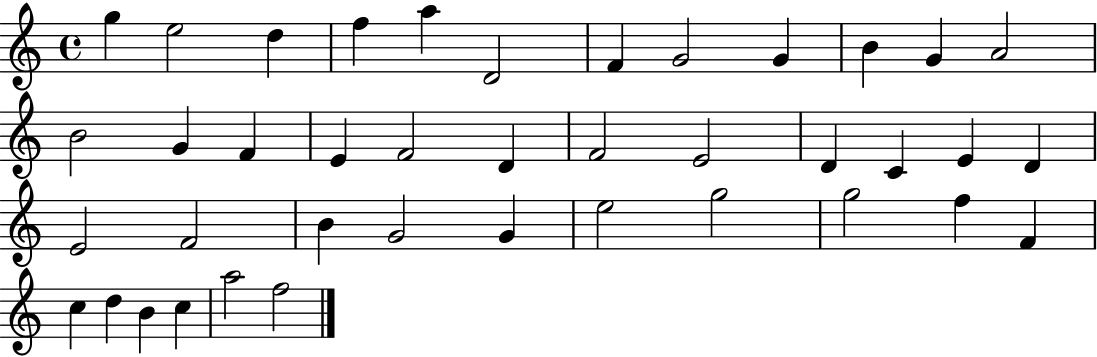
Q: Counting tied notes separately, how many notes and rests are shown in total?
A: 40